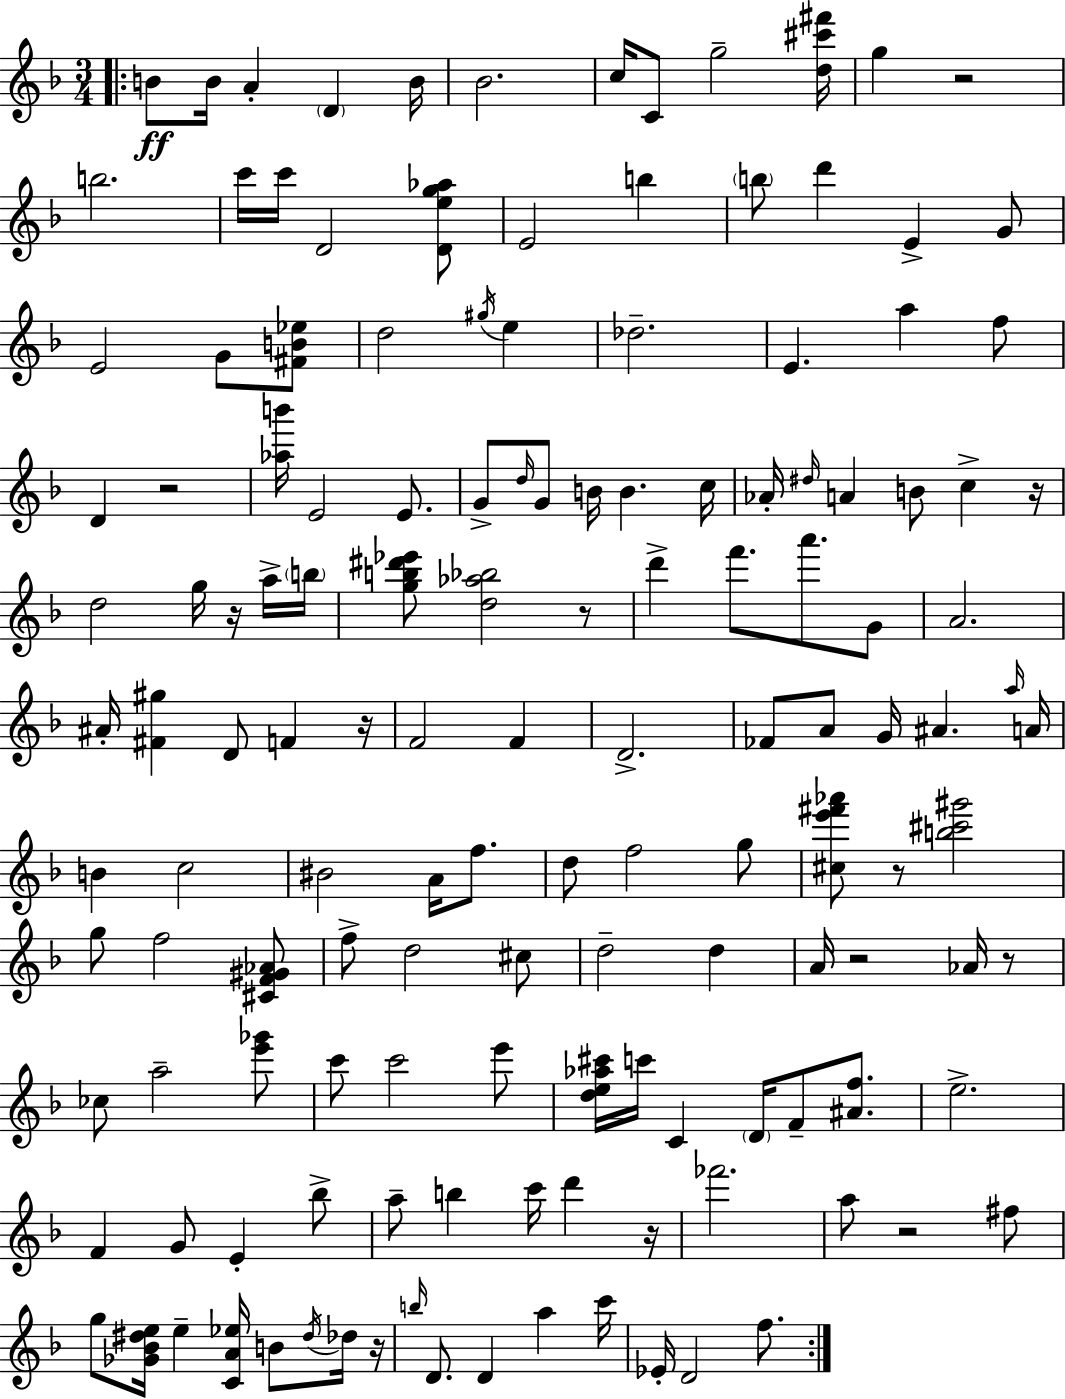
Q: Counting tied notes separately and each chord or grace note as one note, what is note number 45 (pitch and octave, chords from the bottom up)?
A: A4